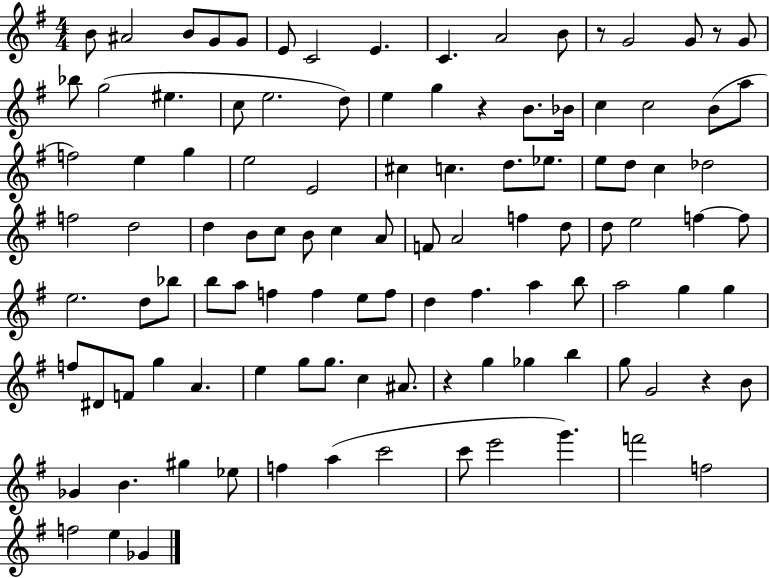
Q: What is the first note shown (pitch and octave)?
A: B4